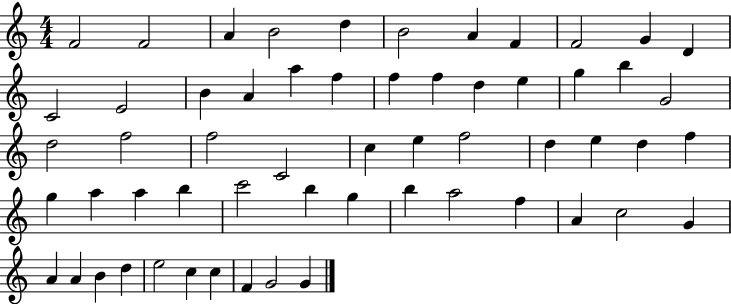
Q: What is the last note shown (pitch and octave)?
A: G4